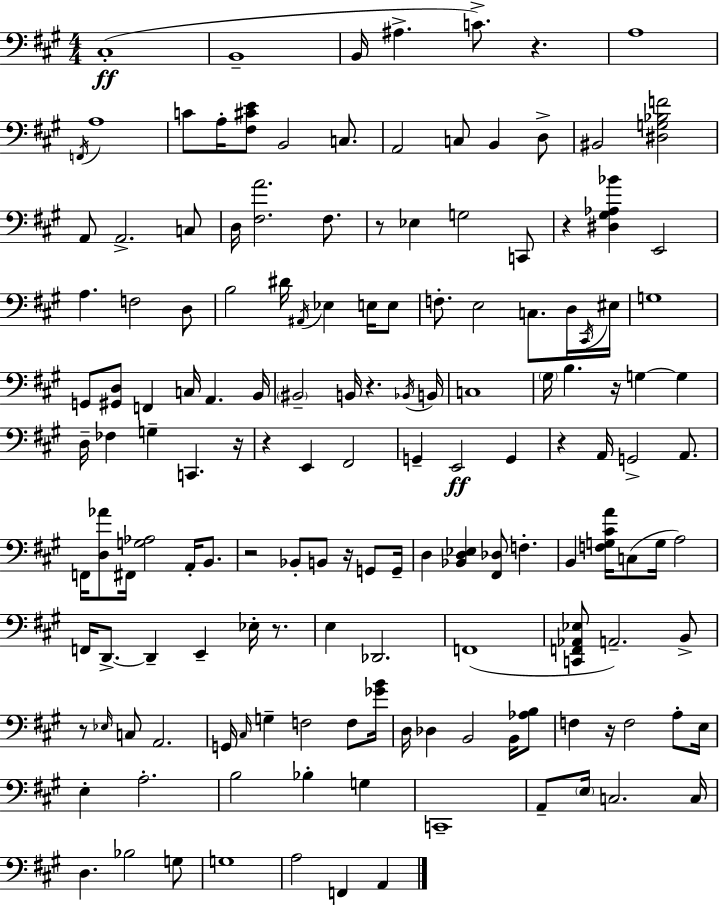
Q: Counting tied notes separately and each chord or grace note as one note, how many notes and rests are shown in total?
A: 151